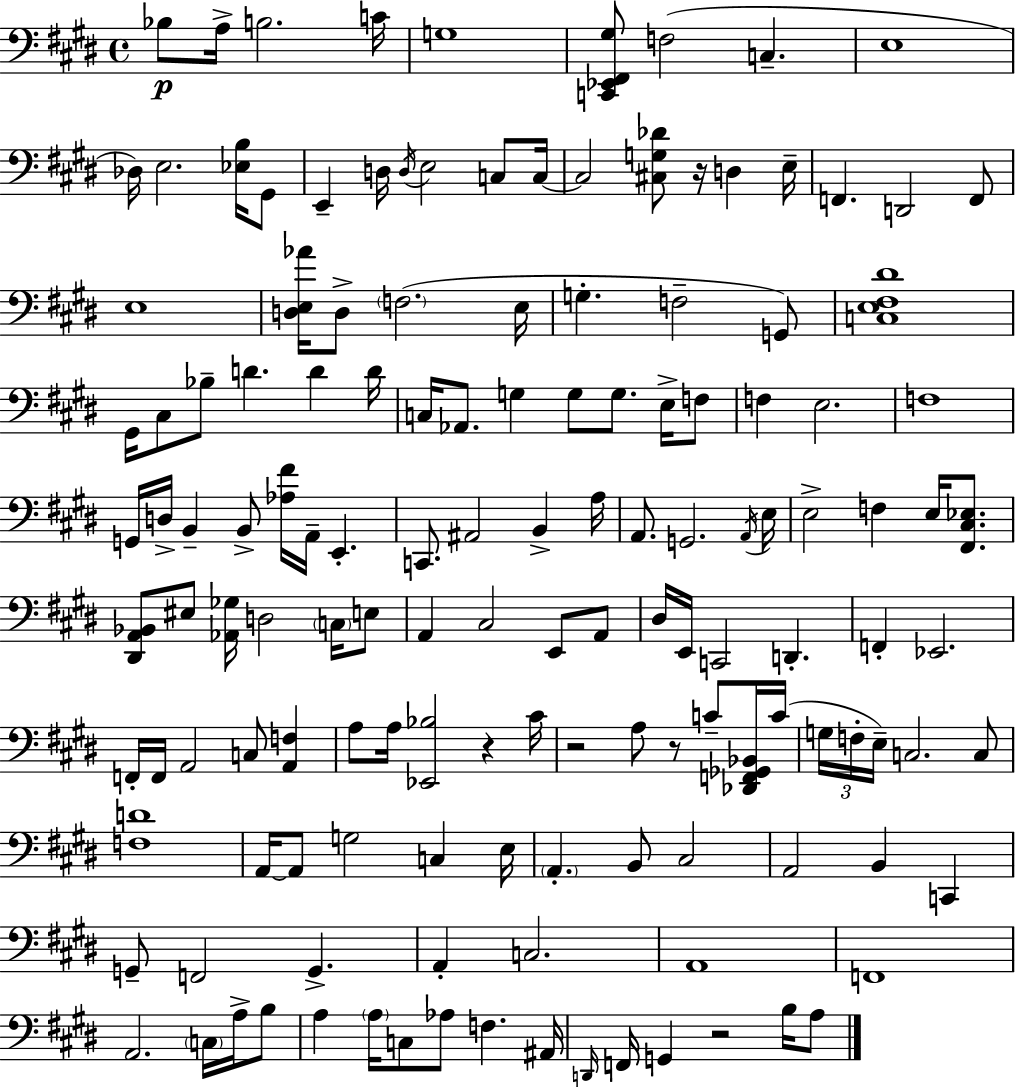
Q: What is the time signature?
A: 4/4